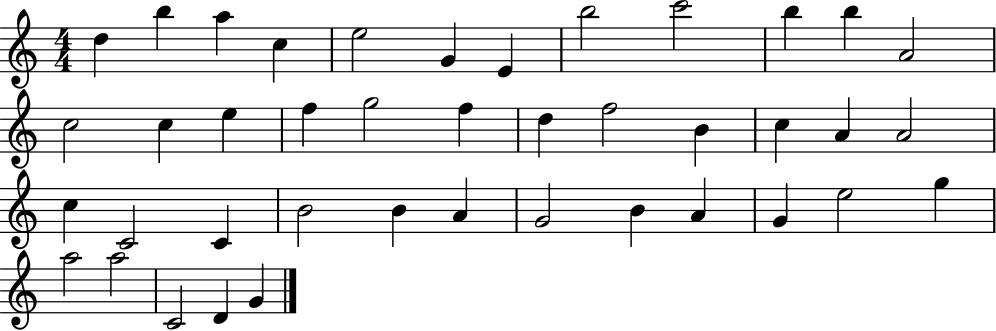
D5/q B5/q A5/q C5/q E5/h G4/q E4/q B5/h C6/h B5/q B5/q A4/h C5/h C5/q E5/q F5/q G5/h F5/q D5/q F5/h B4/q C5/q A4/q A4/h C5/q C4/h C4/q B4/h B4/q A4/q G4/h B4/q A4/q G4/q E5/h G5/q A5/h A5/h C4/h D4/q G4/q